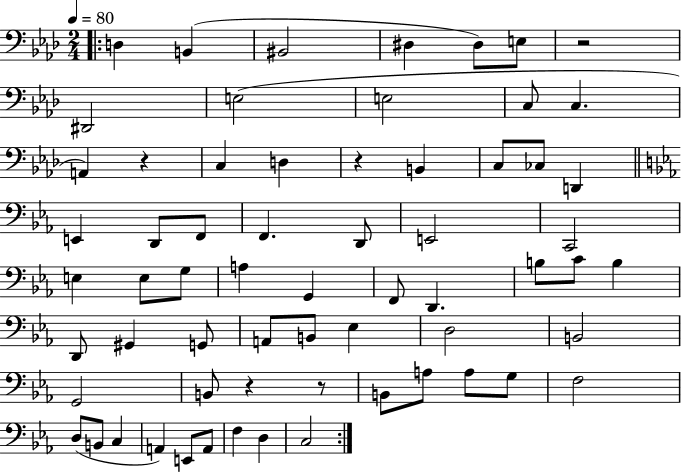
{
  \clef bass
  \numericTimeSignature
  \time 2/4
  \key aes \major
  \tempo 4 = 80
  \repeat volta 2 { \bar ".|:" d4 b,4( | bis,2 | dis4 dis8) e8 | r2 | \break dis,2 | e2( | e2 | c8 c4. | \break a,4) r4 | c4 d4 | r4 b,4 | c8 ces8 d,4 | \break \bar "||" \break \key c \minor e,4 d,8 f,8 | f,4. d,8 | e,2 | c,2 | \break e4 e8 g8 | a4 g,4 | f,8 d,4. | b8 c'8 b4 | \break d,8 gis,4 g,8 | a,8 b,8 ees4 | d2 | b,2 | \break g,2 | b,8 r4 r8 | b,8 a8 a8 g8 | f2 | \break d8( b,8 c4 | a,4) e,8 a,8 | f4 d4 | c2 | \break }
}